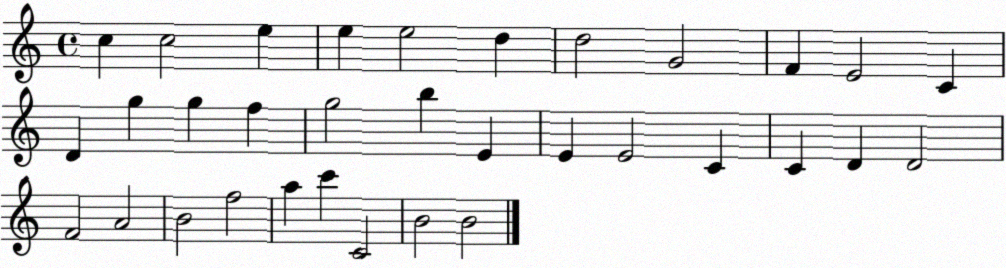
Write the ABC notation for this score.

X:1
T:
M:C
L:1/8
K:C
c2 c4 e2 | e2 e4 d2 | d4 G4 | F2 E4 C2 |
D2 g2 g2 f2 | g4 b2 E2 | E2 E4 C2 | C2 D2 D4 |
F4 A4 | B4 f4 | a2 c'2 C4 | B4 B4 |]